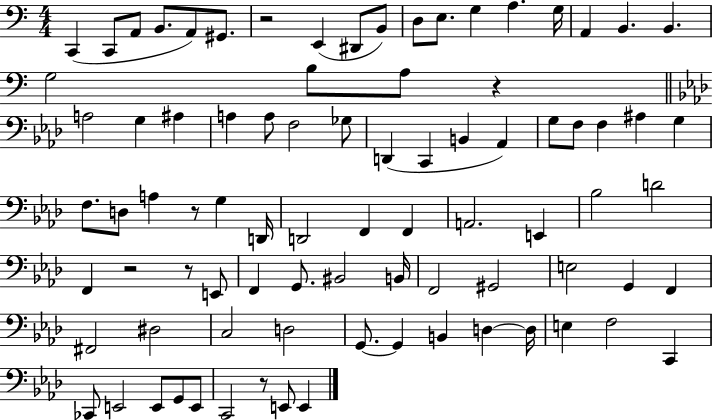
C2/q C2/e A2/e B2/e. A2/e G#2/e. R/h E2/q D#2/e B2/e D3/e E3/e. G3/q A3/q. G3/s A2/q B2/q. B2/q. G3/h B3/e A3/e R/q A3/h G3/q A#3/q A3/q A3/e F3/h Gb3/e D2/q C2/q B2/q Ab2/q G3/e F3/e F3/q A#3/q G3/q F3/e. D3/e A3/q R/e G3/q D2/s D2/h F2/q F2/q A2/h. E2/q Bb3/h D4/h F2/q R/h R/e E2/e F2/q G2/e. B#2/h B2/s F2/h G#2/h E3/h G2/q F2/q F#2/h D#3/h C3/h D3/h G2/e. G2/q B2/q D3/q D3/s E3/q F3/h C2/q Cb2/e E2/h E2/e G2/e E2/e C2/h R/e E2/e E2/q